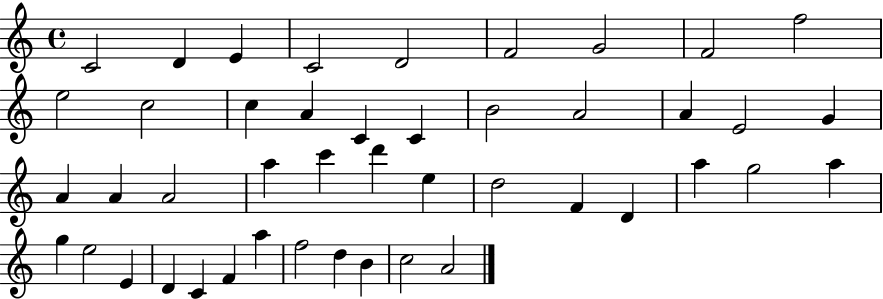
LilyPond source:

{
  \clef treble
  \time 4/4
  \defaultTimeSignature
  \key c \major
  c'2 d'4 e'4 | c'2 d'2 | f'2 g'2 | f'2 f''2 | \break e''2 c''2 | c''4 a'4 c'4 c'4 | b'2 a'2 | a'4 e'2 g'4 | \break a'4 a'4 a'2 | a''4 c'''4 d'''4 e''4 | d''2 f'4 d'4 | a''4 g''2 a''4 | \break g''4 e''2 e'4 | d'4 c'4 f'4 a''4 | f''2 d''4 b'4 | c''2 a'2 | \break \bar "|."
}